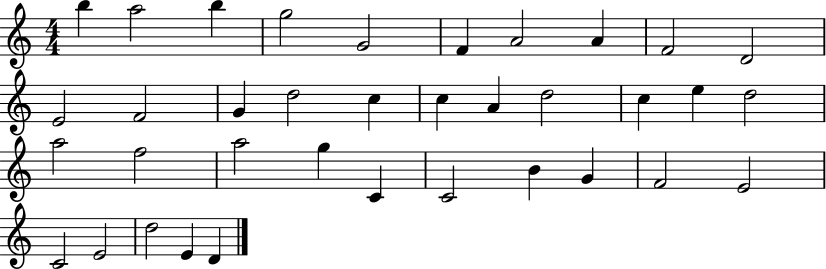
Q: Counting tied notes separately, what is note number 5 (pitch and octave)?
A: G4